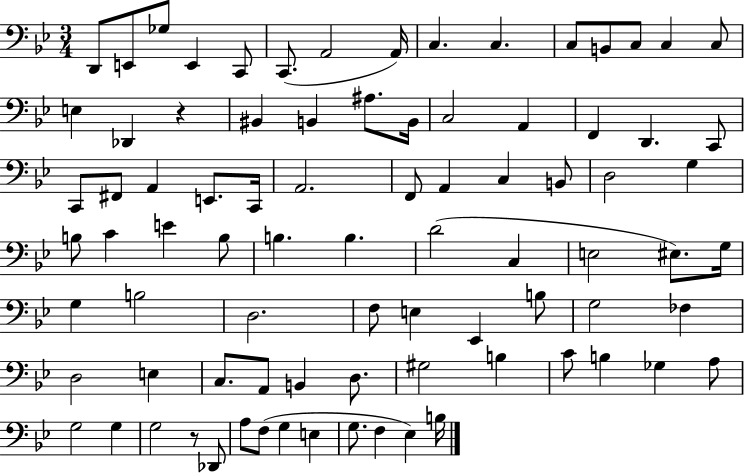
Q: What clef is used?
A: bass